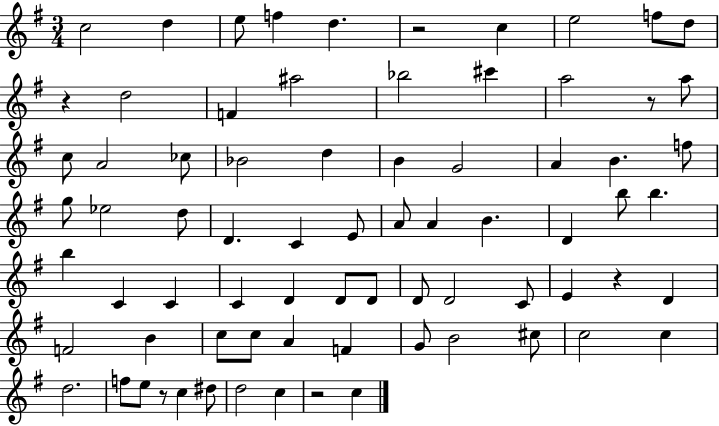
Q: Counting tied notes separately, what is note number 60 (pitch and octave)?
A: C5